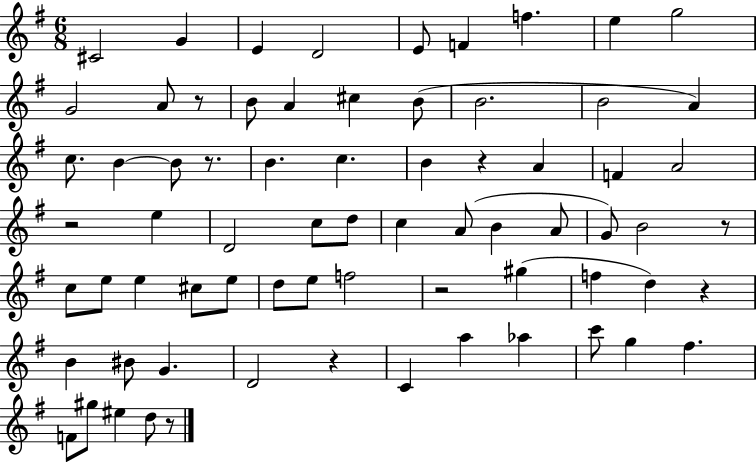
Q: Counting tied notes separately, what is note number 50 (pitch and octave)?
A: B#4